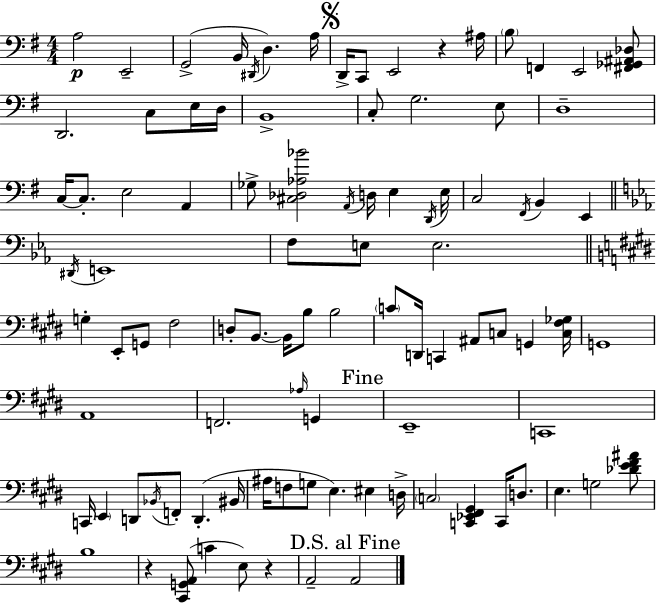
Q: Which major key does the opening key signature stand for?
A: G major